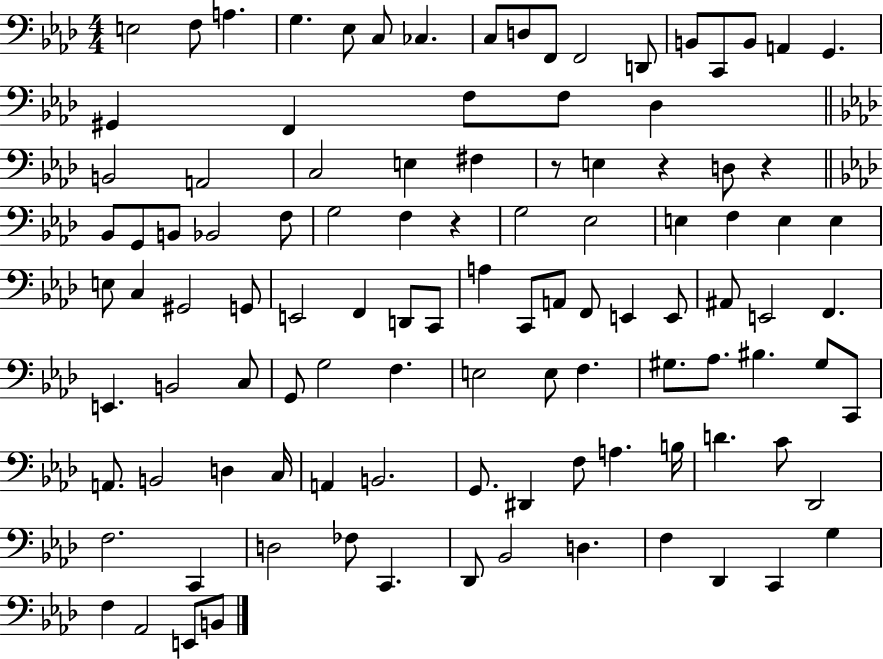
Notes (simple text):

E3/h F3/e A3/q. G3/q. Eb3/e C3/e Cb3/q. C3/e D3/e F2/e F2/h D2/e B2/e C2/e B2/e A2/q G2/q. G#2/q F2/q F3/e F3/e Db3/q B2/h A2/h C3/h E3/q F#3/q R/e E3/q R/q D3/e R/q Bb2/e G2/e B2/e Bb2/h F3/e G3/h F3/q R/q G3/h Eb3/h E3/q F3/q E3/q E3/q E3/e C3/q G#2/h G2/e E2/h F2/q D2/e C2/e A3/q C2/e A2/e F2/e E2/q E2/e A#2/e E2/h F2/q. E2/q. B2/h C3/e G2/e G3/h F3/q. E3/h E3/e F3/q. G#3/e. Ab3/e. B#3/q. G#3/e C2/e A2/e. B2/h D3/q C3/s A2/q B2/h. G2/e. D#2/q F3/e A3/q. B3/s D4/q. C4/e Db2/h F3/h. C2/q D3/h Fb3/e C2/q. Db2/e Bb2/h D3/q. F3/q Db2/q C2/q G3/q F3/q Ab2/h E2/e B2/e